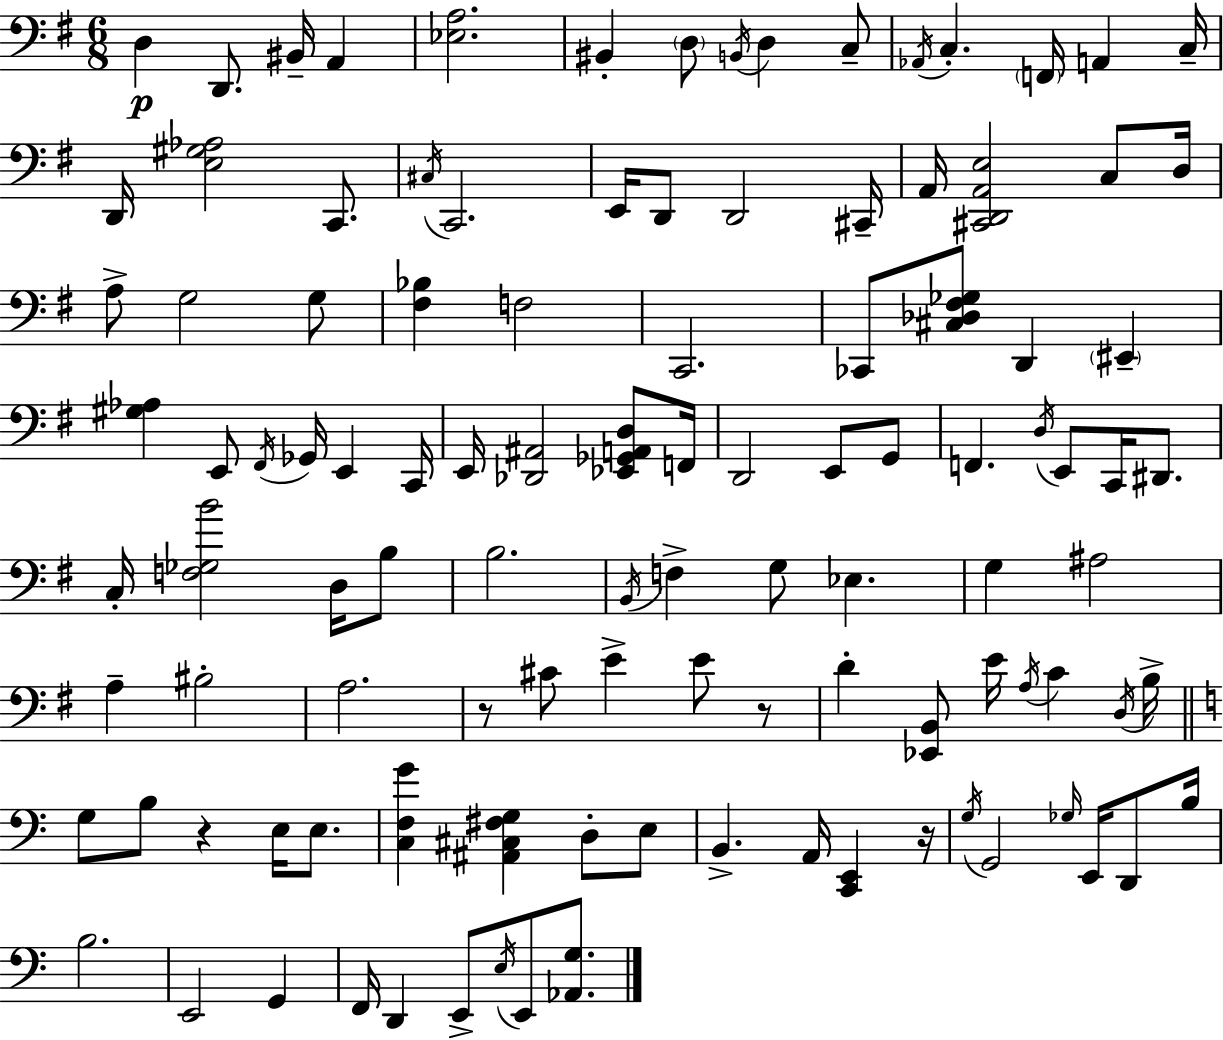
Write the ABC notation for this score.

X:1
T:
M:6/8
L:1/8
K:Em clef=bass
!p!D,2 D,,3/2 !tenuto!^B,,/2 A,,2 | [_E,A,]6 | .^B,,2 D, {/=B,,/2} D,2 !tenuto!C, | {/_A,,/2} .C,3 =F,,/2 =A,,2 !tenuto!C,/2 |
D,,/2 [E,^G,_A,]4 C,,3/2 | {/^C,/2} =C,,6 | E,,/2 D,, D,,4 !tenuto!^C,,/2 | A,,/2 [^C,,D,,A,,E,]4 =C, D,/2 |
!accent!A, G,4 G, | [F,_B,]2 =F,4 | C,,6 | _C,, [^C,_D,F,_G,] =D,,2 !tenuto!^E,,2 |
[^G,_A,]2 E,, {/F,,/2} _G,,/2 E,,2 C,,/2 | E,,/2 [_D,,^A,,]4 [_E,,_G,,=A,,=D,] =F,,/2 | D,,4 E,, G,, | =F,,3 {/D,/2} E,, C,,/2 ^D,,3/2 |
.C,/2 [=F,_G,B]4 D,/2 B, | B,6 | {/B,,/2} !accent!=F,2 G, _E,3 | G,2 ^A,4 |
!tenuto!A,2 .^B,4 | A,6 | z ^C !accent!E2 E z | .D2 [_E,,B,,] =E/2 {/A,/2} C2 {/D,/2} !accent!B,/2 ||
K:Am clef=bass
G, B, z2 E,/2 E,3/2 | [C,F,G]2 [^A,,^C,^F,G,]2 .D, E, | !accent!B,,3 A,,/2 [C,,E,,]2 z/2 | {/G,/2} G,,4 {_G,/2} E,,/2 D,, B,/2 |
B,6 | E,,4 G,,2 | F,,/2 D,,2 !accent!E,, {/E,/2} E,, [_A,,G,]3/2 |]